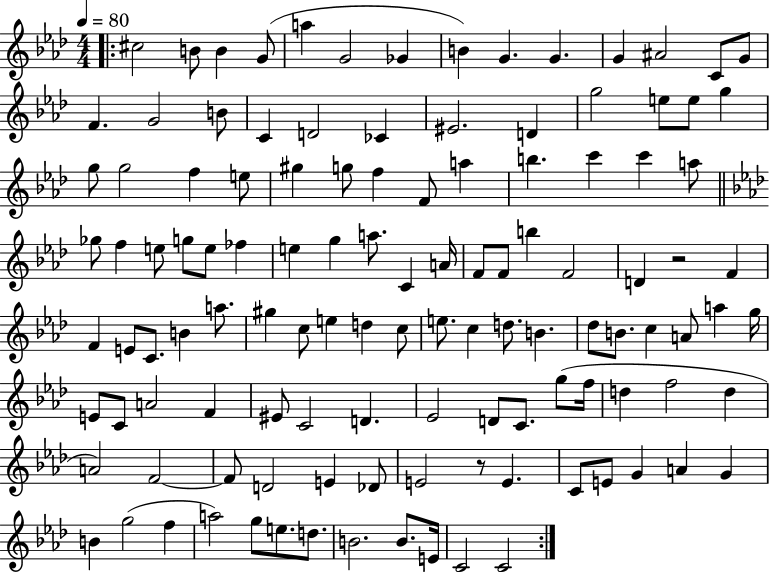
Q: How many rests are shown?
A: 2